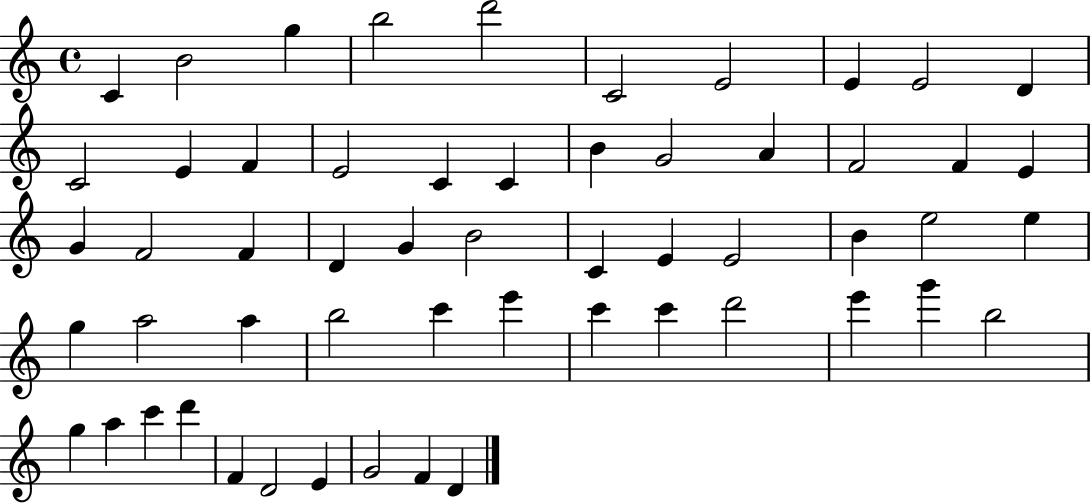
{
  \clef treble
  \time 4/4
  \defaultTimeSignature
  \key c \major
  c'4 b'2 g''4 | b''2 d'''2 | c'2 e'2 | e'4 e'2 d'4 | \break c'2 e'4 f'4 | e'2 c'4 c'4 | b'4 g'2 a'4 | f'2 f'4 e'4 | \break g'4 f'2 f'4 | d'4 g'4 b'2 | c'4 e'4 e'2 | b'4 e''2 e''4 | \break g''4 a''2 a''4 | b''2 c'''4 e'''4 | c'''4 c'''4 d'''2 | e'''4 g'''4 b''2 | \break g''4 a''4 c'''4 d'''4 | f'4 d'2 e'4 | g'2 f'4 d'4 | \bar "|."
}